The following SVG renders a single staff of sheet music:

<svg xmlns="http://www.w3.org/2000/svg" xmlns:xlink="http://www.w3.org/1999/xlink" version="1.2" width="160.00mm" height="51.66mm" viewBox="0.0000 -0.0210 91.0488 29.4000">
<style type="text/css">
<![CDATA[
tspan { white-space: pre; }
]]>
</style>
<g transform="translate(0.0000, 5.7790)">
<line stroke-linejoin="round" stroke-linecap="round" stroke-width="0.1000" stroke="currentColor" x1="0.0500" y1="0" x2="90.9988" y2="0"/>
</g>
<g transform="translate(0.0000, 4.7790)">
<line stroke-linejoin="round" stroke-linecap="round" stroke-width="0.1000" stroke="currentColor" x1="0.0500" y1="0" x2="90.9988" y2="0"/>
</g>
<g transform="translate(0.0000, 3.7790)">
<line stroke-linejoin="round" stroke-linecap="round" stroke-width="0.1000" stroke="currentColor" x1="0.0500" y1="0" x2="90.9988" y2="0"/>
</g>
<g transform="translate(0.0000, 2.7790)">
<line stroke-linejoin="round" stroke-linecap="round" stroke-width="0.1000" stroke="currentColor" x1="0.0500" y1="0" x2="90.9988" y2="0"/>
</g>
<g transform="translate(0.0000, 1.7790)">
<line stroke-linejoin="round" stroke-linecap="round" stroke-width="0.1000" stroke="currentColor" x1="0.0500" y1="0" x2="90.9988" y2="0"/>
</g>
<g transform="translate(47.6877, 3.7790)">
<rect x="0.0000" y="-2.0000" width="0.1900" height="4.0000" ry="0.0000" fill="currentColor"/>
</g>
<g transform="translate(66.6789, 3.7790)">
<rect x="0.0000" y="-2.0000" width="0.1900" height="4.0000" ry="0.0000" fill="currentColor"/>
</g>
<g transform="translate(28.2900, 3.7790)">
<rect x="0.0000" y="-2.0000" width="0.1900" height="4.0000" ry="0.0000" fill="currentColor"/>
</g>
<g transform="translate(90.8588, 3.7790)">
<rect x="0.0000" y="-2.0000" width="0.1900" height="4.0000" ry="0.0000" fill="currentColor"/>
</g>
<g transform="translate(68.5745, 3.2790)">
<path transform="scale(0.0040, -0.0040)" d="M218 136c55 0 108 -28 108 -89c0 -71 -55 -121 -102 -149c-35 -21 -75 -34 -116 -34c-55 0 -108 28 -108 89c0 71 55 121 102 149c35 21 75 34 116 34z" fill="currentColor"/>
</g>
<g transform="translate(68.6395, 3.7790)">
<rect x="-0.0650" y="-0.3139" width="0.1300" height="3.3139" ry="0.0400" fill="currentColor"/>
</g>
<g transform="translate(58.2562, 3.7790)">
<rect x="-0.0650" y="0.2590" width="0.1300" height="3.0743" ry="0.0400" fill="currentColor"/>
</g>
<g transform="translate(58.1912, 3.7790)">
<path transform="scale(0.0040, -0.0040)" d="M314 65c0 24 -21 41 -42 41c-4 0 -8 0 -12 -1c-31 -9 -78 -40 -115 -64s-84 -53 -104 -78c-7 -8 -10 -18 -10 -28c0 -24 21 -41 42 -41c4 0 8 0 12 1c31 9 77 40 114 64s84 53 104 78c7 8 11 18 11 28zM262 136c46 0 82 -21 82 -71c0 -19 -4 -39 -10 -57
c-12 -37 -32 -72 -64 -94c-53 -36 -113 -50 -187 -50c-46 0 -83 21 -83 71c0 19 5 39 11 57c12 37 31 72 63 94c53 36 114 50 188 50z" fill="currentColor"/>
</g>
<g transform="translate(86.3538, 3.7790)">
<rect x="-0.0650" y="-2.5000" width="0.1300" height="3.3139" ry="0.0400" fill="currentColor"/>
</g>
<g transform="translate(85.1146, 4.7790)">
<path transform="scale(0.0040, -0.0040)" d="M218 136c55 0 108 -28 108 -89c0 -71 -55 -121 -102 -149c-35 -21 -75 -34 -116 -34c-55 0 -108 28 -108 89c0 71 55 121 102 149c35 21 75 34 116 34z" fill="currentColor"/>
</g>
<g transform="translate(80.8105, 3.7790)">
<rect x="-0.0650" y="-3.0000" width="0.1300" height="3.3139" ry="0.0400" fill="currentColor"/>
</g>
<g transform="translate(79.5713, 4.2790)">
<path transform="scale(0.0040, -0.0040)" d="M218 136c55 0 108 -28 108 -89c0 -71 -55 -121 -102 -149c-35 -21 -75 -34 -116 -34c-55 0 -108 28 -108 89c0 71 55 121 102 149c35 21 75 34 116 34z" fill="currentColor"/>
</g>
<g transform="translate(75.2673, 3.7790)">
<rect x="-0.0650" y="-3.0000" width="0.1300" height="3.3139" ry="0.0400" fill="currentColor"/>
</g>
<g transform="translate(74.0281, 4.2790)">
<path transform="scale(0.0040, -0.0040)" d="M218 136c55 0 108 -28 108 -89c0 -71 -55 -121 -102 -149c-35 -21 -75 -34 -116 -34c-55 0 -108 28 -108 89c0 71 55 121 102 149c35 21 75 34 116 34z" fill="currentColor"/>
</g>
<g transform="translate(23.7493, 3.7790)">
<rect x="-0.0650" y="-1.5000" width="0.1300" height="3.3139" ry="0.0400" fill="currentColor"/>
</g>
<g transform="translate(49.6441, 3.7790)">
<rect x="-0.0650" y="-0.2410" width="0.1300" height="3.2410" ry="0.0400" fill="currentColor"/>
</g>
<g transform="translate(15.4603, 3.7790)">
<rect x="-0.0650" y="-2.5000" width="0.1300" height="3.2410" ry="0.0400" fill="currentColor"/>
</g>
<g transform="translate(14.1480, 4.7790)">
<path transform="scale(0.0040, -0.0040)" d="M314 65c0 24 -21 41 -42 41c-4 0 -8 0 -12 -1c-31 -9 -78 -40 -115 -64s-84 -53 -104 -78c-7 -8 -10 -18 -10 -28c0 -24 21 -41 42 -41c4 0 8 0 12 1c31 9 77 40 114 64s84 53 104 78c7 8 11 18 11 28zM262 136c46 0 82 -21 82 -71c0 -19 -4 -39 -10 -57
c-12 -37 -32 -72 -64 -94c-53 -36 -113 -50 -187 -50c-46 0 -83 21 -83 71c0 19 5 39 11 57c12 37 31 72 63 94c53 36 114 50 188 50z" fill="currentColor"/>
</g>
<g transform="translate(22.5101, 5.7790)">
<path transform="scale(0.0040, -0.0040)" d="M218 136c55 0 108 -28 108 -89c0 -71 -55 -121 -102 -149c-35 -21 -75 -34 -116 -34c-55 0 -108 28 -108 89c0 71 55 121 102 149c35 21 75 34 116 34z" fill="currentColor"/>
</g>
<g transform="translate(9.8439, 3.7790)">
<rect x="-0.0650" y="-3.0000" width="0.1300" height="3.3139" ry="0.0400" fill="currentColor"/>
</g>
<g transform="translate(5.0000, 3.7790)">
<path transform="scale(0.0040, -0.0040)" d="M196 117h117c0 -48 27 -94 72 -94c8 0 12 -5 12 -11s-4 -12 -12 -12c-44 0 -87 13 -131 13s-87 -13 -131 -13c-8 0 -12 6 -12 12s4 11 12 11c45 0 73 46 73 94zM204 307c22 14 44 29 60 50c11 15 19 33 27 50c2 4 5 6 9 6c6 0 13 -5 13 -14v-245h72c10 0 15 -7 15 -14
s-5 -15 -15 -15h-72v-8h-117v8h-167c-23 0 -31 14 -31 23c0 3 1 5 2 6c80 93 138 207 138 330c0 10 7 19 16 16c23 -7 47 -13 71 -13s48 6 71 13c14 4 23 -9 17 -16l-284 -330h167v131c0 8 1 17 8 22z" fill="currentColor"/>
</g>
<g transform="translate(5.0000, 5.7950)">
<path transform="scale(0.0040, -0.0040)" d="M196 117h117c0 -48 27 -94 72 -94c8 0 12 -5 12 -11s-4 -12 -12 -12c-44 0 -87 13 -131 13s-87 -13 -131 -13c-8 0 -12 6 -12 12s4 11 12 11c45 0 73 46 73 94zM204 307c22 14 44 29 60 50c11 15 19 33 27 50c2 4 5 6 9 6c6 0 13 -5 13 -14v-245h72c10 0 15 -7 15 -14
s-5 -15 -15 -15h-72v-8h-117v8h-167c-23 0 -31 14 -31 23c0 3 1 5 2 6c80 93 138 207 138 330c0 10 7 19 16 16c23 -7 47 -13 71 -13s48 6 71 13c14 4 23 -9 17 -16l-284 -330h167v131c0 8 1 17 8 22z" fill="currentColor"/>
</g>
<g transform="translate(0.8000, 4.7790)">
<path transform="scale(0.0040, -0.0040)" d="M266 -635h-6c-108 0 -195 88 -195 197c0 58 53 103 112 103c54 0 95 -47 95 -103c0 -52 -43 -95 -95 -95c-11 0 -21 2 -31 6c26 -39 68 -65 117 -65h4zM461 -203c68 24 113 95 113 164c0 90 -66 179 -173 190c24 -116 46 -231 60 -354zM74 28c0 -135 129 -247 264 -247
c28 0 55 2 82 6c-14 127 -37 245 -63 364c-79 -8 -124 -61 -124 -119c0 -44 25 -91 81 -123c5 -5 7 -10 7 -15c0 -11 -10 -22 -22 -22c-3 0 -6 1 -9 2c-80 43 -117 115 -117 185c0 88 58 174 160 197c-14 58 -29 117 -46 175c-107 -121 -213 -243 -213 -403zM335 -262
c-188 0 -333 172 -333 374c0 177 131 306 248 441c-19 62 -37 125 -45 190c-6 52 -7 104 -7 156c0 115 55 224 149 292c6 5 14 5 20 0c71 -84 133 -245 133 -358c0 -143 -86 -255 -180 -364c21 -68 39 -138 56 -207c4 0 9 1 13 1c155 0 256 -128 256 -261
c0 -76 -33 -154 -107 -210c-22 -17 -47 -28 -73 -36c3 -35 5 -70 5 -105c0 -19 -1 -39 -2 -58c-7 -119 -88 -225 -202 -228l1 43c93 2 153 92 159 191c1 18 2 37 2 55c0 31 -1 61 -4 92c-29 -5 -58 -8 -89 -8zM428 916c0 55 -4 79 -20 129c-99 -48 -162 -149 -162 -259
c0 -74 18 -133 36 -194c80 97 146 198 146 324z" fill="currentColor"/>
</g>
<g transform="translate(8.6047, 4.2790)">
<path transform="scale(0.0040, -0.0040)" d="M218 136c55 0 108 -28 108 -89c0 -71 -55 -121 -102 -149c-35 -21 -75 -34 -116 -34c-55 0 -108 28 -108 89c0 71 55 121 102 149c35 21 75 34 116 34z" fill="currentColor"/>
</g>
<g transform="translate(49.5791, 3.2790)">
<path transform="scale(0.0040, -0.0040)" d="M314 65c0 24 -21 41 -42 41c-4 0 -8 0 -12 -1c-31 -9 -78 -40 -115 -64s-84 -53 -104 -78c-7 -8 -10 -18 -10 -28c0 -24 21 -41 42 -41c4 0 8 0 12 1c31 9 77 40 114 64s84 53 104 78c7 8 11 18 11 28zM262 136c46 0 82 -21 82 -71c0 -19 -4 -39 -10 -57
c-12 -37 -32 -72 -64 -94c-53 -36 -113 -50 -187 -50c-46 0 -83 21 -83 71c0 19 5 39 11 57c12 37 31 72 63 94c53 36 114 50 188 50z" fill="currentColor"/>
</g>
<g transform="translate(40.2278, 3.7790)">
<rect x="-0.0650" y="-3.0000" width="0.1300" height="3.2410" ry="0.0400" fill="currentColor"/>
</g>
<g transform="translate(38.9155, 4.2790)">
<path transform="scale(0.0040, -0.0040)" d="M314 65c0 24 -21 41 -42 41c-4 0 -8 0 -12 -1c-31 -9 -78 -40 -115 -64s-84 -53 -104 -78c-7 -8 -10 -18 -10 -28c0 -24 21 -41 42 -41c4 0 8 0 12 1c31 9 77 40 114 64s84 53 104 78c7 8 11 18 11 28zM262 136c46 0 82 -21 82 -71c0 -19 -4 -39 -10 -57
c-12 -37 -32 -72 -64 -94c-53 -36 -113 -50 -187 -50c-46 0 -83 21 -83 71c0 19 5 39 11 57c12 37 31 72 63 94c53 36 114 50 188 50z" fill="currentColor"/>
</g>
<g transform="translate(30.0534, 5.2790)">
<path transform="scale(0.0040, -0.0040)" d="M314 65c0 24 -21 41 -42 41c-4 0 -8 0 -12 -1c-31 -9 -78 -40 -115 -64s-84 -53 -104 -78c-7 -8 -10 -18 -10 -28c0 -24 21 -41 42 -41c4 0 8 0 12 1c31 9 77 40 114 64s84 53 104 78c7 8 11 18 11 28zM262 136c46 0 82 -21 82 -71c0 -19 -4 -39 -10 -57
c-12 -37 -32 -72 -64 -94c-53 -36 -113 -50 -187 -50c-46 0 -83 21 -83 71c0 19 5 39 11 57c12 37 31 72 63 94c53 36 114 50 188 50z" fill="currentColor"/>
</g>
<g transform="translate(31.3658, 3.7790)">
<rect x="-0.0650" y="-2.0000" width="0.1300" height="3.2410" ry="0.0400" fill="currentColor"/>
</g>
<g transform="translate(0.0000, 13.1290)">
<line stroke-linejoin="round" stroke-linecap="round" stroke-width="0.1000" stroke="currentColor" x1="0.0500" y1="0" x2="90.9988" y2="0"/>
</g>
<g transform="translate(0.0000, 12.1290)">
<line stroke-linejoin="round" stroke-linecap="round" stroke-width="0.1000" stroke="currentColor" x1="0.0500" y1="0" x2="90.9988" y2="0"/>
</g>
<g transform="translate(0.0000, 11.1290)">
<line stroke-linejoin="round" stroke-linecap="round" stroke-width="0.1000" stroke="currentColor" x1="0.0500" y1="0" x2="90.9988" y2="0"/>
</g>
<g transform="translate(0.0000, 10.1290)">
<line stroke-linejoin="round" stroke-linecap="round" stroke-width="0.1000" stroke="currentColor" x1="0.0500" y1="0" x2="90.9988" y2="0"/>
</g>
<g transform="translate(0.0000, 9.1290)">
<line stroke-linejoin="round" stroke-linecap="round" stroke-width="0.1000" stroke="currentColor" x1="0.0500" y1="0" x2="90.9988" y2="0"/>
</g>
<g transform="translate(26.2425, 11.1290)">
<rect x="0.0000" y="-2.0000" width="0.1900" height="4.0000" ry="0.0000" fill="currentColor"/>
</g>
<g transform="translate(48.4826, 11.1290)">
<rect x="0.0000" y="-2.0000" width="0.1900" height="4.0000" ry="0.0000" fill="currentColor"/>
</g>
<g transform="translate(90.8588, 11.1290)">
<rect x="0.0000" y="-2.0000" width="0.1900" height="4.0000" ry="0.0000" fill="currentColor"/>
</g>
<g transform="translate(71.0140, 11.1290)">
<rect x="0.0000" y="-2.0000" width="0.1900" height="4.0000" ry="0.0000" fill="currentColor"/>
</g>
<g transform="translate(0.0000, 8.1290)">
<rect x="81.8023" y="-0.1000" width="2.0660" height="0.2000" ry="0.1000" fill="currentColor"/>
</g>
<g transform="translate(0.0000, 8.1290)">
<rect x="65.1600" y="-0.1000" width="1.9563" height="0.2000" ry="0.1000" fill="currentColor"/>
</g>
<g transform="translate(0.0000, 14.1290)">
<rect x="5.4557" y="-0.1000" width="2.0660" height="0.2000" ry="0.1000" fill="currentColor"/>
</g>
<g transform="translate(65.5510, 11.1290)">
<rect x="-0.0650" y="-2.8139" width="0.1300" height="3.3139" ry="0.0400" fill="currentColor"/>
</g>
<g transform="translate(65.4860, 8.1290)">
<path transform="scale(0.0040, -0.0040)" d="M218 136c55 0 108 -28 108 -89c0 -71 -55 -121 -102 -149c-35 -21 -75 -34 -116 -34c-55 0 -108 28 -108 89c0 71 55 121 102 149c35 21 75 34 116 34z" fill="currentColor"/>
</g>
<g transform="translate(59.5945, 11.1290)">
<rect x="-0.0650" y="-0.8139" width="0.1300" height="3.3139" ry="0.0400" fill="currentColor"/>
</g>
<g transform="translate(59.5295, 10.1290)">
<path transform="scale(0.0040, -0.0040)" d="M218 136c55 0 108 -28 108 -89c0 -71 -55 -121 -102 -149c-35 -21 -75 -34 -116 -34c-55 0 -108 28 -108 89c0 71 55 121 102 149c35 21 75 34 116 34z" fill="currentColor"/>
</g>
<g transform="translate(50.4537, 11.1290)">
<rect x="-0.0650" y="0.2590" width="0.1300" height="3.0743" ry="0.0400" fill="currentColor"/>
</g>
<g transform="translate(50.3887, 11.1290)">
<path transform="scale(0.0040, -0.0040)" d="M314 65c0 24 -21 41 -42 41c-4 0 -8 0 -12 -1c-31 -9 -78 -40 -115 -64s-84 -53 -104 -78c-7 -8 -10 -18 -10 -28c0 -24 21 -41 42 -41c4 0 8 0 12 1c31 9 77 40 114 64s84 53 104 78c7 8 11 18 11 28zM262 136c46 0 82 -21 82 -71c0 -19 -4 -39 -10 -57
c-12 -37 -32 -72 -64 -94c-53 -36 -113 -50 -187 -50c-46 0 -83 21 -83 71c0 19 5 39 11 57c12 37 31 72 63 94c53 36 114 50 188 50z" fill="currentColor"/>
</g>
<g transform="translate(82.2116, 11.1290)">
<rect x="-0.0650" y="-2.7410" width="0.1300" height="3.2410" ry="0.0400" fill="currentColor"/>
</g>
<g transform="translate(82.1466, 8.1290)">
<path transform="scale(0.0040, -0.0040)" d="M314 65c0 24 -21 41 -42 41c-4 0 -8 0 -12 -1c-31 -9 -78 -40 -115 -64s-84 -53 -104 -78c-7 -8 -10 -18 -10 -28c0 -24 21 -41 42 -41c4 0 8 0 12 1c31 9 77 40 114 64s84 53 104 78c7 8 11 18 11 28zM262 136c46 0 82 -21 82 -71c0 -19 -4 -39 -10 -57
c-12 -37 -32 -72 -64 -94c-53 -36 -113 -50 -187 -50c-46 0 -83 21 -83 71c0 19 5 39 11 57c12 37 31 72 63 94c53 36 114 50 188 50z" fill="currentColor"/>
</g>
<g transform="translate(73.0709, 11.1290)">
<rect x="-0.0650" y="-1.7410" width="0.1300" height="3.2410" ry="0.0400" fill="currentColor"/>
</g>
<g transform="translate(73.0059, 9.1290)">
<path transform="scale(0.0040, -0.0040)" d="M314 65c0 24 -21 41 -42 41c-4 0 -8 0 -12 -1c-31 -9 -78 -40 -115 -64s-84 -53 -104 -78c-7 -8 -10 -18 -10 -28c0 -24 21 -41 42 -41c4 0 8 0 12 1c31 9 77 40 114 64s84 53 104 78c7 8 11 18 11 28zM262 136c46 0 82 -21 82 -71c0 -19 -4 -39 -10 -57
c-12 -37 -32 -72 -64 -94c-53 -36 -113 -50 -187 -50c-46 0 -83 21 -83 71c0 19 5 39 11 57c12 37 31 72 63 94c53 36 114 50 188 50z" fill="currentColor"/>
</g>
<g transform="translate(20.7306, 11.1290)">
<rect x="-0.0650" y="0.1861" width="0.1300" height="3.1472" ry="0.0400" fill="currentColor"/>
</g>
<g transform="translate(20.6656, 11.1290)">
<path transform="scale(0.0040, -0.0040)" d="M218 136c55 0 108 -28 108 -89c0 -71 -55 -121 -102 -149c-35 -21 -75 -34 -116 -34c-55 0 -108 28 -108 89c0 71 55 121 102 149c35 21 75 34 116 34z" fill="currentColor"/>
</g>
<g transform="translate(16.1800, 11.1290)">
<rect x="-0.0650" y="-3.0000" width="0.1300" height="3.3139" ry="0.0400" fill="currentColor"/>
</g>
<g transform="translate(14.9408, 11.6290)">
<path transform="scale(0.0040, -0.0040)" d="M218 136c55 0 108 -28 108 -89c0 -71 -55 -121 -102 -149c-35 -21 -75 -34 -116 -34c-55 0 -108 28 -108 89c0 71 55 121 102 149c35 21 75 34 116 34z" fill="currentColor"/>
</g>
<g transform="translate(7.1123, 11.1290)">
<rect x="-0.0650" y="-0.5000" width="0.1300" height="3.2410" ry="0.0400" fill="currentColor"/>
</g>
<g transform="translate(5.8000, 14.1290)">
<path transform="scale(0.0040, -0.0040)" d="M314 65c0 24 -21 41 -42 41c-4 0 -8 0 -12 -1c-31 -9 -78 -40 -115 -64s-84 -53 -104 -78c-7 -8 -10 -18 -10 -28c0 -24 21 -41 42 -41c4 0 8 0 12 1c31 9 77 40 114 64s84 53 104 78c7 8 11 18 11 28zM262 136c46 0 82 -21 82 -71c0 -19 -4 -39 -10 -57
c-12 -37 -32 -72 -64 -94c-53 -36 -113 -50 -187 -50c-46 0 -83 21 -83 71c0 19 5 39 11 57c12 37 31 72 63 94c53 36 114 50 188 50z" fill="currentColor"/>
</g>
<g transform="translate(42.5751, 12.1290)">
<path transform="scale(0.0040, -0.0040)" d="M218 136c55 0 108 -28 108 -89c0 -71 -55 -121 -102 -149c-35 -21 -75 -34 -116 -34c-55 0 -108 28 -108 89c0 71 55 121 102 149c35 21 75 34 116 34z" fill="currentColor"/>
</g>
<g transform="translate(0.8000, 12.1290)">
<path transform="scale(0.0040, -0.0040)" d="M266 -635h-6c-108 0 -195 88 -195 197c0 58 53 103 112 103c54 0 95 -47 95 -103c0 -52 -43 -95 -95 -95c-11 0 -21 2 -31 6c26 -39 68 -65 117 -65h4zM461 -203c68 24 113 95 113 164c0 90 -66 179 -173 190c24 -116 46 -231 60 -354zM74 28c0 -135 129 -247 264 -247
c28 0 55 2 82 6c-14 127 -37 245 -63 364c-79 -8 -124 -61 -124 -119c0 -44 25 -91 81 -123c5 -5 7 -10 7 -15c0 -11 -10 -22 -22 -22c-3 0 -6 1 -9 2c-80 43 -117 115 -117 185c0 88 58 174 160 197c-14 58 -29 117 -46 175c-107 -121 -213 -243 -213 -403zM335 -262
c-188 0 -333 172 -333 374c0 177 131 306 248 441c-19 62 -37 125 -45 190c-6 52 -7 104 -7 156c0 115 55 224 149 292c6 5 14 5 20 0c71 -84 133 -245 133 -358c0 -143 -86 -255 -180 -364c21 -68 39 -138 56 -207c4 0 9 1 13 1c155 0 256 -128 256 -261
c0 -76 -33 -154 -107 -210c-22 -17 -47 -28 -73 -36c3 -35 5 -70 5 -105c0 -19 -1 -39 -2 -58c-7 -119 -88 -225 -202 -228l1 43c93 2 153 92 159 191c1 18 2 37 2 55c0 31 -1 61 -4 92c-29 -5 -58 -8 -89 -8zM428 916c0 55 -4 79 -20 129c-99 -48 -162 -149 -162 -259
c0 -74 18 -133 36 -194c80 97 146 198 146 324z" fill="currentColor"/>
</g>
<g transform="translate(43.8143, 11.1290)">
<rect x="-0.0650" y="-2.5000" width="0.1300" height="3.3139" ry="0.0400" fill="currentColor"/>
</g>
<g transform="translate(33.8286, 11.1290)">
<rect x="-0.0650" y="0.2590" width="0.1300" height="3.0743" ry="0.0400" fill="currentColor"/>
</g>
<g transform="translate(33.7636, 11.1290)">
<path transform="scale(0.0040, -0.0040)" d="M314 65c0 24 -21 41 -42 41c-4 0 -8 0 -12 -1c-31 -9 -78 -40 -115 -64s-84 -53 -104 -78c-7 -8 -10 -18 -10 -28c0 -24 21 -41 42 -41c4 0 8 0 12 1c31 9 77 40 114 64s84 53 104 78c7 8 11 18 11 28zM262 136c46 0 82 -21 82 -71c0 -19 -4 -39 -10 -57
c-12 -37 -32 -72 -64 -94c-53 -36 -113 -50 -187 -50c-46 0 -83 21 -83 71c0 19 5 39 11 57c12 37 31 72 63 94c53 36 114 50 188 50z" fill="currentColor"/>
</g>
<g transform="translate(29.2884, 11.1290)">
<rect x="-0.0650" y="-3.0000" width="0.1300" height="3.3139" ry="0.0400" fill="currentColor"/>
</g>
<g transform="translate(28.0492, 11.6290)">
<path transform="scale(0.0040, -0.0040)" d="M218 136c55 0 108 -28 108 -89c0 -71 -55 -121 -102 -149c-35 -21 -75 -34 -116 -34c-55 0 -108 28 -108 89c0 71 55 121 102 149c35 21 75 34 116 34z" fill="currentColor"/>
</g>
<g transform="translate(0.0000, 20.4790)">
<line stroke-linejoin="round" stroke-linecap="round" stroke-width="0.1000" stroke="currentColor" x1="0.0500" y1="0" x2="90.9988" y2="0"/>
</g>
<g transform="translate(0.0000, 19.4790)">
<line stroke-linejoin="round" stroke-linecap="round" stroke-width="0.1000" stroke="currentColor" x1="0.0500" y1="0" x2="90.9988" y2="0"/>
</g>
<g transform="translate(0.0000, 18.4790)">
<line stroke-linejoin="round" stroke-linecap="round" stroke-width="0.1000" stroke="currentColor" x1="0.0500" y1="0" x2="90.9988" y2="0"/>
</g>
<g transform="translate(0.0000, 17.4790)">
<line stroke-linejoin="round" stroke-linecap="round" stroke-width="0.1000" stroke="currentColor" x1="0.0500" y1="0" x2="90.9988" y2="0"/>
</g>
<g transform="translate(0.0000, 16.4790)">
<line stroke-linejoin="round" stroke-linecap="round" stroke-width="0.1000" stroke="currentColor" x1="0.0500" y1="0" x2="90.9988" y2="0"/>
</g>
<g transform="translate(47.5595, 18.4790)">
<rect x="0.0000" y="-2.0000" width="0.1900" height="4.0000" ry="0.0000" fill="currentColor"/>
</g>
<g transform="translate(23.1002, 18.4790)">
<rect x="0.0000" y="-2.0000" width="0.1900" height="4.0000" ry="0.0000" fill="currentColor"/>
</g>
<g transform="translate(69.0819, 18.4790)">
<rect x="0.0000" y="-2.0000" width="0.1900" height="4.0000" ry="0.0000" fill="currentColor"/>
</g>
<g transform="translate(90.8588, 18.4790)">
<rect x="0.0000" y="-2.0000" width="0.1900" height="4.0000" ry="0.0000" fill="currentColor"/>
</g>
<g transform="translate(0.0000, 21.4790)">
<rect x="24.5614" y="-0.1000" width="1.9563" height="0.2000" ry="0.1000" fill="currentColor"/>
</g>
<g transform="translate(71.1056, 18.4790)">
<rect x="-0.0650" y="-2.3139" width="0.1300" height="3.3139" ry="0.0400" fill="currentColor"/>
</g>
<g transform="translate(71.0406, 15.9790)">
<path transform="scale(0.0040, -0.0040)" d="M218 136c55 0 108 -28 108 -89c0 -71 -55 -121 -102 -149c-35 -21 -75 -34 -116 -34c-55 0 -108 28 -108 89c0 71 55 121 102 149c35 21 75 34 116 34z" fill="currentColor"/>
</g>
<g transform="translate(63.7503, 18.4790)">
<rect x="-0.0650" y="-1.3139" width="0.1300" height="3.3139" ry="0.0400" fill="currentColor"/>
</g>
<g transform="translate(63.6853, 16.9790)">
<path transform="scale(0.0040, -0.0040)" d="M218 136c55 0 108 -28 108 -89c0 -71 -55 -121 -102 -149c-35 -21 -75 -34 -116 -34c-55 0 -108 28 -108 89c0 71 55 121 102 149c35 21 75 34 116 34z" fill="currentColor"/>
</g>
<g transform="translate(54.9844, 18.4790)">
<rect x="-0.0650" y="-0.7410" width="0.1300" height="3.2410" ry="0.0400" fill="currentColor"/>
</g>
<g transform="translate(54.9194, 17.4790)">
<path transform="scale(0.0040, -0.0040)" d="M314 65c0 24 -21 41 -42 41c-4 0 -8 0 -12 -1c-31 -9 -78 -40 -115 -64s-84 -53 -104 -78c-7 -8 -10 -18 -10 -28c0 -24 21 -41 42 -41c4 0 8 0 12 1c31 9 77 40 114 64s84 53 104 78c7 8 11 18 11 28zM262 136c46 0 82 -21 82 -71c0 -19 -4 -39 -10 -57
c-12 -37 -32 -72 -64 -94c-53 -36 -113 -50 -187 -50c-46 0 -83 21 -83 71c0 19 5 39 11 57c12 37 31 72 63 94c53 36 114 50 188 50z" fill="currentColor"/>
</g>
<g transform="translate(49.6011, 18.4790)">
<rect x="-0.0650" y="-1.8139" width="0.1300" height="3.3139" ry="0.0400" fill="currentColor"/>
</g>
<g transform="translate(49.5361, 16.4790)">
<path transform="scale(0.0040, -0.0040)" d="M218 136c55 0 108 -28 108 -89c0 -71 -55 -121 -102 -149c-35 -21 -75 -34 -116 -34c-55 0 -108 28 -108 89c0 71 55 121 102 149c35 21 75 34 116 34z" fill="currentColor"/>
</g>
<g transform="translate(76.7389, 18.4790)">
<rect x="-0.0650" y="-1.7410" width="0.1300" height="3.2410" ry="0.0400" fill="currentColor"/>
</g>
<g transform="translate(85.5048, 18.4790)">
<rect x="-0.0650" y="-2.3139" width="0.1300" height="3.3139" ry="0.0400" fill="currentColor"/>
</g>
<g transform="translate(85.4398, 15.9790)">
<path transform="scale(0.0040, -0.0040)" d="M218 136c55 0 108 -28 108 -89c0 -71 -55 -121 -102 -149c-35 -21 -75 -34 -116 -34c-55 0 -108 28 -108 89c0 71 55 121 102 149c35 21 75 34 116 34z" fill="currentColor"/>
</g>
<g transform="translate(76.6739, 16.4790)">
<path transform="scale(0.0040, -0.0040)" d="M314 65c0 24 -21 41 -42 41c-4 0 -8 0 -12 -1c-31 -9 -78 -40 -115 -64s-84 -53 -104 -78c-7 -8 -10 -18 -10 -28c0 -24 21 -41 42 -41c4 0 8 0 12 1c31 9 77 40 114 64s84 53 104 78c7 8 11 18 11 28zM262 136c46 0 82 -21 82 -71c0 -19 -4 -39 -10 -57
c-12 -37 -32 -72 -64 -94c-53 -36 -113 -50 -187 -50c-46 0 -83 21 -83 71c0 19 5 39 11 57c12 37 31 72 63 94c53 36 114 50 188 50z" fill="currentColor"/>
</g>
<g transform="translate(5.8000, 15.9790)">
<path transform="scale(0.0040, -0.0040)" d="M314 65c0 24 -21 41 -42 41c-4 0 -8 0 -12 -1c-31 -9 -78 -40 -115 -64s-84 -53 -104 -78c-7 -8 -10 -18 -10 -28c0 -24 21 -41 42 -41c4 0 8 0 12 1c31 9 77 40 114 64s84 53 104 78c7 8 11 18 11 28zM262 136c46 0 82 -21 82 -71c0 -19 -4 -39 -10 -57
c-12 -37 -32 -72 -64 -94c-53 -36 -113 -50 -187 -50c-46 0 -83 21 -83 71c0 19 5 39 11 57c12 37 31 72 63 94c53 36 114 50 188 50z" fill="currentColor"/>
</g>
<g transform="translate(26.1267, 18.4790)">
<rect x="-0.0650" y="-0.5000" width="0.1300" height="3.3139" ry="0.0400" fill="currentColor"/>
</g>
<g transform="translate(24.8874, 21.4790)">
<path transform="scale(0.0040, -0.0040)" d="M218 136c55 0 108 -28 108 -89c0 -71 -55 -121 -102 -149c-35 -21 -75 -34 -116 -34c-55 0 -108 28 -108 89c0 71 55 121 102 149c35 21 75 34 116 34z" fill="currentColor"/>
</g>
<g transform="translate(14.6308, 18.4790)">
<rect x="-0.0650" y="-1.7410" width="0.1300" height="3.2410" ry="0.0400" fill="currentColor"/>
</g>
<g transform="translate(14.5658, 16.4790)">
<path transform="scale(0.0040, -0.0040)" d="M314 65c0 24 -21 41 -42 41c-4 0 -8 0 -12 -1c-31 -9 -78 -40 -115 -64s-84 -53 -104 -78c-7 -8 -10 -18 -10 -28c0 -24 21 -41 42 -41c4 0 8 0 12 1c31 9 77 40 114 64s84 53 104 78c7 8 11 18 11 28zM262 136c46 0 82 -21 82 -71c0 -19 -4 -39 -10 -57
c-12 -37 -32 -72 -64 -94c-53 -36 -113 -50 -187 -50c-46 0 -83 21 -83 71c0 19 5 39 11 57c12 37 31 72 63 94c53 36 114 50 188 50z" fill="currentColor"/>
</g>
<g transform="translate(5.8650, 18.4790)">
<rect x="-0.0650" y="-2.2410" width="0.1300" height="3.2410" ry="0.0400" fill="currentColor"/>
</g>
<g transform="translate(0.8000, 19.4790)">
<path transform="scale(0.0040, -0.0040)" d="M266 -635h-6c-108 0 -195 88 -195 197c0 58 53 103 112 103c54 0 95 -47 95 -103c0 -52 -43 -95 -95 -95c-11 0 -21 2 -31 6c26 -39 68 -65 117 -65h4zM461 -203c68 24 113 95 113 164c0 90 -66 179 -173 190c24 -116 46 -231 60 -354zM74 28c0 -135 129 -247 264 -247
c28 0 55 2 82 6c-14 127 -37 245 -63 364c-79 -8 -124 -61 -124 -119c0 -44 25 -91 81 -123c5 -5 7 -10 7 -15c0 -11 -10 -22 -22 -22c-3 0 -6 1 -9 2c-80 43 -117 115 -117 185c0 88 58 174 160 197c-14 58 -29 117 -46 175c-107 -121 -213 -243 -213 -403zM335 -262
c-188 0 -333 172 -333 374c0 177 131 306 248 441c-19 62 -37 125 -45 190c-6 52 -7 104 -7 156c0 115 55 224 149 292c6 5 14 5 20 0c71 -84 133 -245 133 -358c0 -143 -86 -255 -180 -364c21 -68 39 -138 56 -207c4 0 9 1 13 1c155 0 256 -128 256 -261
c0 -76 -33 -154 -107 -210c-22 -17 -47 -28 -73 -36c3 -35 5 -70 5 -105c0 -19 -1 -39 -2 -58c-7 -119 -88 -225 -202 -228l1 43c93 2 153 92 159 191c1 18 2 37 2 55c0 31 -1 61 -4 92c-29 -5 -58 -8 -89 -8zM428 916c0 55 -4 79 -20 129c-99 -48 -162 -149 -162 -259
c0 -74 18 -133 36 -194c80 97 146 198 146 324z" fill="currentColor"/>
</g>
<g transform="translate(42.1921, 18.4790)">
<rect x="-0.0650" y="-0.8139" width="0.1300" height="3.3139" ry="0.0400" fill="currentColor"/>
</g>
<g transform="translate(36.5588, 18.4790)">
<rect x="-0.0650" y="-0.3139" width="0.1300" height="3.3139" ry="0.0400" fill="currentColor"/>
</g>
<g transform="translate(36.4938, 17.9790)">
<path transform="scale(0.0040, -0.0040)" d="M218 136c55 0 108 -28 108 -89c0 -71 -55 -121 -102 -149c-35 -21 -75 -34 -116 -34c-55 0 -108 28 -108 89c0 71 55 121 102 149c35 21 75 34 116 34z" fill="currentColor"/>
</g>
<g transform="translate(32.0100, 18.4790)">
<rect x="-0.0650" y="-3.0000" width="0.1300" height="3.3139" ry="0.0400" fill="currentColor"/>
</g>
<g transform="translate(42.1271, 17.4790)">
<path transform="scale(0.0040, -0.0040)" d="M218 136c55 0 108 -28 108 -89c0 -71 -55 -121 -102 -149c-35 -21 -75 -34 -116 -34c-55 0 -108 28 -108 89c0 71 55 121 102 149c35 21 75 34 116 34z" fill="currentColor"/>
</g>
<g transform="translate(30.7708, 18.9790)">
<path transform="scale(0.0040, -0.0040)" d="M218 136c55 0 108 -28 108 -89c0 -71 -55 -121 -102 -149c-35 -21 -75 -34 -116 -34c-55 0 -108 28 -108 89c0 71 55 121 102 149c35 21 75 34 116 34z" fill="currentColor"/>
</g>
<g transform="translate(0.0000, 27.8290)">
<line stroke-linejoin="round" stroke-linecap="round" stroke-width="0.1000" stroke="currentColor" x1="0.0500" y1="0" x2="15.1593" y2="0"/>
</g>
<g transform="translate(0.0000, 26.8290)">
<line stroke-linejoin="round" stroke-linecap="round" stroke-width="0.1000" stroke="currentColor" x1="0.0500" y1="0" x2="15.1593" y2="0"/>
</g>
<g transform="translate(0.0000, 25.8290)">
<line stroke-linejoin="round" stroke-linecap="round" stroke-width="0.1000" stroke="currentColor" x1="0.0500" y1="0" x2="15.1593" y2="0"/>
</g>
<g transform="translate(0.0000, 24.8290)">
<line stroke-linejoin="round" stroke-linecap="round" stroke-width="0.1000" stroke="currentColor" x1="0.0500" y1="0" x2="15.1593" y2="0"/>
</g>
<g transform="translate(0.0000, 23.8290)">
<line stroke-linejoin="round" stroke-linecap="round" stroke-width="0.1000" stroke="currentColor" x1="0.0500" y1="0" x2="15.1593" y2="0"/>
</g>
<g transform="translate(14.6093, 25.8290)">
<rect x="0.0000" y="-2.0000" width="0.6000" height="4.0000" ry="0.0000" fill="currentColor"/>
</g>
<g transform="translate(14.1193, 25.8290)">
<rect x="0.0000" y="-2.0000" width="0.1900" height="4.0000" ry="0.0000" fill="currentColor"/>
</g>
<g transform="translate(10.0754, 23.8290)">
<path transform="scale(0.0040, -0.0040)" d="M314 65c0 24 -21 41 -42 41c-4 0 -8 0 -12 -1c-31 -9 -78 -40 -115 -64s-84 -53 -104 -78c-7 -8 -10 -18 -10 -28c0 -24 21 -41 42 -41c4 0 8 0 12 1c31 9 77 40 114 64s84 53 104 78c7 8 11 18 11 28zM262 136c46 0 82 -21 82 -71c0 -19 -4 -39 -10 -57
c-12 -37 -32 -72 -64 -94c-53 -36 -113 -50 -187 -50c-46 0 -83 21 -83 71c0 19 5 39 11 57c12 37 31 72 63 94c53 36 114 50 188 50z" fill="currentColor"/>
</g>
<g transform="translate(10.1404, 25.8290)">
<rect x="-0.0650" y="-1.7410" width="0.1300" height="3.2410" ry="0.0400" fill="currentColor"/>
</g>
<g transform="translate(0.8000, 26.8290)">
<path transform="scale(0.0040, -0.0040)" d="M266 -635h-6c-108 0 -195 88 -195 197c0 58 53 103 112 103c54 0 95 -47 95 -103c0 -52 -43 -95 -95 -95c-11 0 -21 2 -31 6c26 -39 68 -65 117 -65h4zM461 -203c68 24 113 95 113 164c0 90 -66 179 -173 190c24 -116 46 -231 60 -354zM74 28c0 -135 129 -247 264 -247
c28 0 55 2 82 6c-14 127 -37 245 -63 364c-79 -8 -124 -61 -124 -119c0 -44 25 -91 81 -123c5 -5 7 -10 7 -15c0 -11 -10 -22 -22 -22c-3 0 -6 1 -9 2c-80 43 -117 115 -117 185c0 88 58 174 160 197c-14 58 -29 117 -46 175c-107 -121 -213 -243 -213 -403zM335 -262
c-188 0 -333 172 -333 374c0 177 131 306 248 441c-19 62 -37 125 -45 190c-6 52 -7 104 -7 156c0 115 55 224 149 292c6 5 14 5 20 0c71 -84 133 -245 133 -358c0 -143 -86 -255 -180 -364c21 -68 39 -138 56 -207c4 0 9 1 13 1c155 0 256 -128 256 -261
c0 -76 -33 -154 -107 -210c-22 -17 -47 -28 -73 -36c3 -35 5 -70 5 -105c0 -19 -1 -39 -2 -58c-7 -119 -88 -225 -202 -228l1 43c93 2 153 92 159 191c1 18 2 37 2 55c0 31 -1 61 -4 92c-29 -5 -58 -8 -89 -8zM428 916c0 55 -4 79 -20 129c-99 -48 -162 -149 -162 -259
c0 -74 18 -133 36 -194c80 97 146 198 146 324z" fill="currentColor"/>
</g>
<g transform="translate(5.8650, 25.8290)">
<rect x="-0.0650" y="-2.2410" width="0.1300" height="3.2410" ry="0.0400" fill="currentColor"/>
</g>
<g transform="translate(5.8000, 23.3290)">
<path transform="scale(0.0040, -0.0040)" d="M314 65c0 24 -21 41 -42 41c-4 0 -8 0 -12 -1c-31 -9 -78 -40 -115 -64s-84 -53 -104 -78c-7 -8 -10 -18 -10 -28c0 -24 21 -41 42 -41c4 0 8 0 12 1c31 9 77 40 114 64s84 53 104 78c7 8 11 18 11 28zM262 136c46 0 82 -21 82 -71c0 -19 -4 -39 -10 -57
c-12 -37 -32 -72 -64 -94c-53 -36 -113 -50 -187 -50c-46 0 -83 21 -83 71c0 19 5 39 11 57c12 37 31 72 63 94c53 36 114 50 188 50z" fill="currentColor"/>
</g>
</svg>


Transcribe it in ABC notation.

X:1
T:
M:4/4
L:1/8
K:C
A2 G4 E2 | F4 A4 | c4 B4 | c2 A2 A2 G2 |
C4 A2 B2 | A2 B4 G2 | B4 d2 a2 | f4 a4 |
g4 f4 | C2 A2 c2 d2 | f2 d4 e2 | g2 f4 g2 |
g4 f4 |]